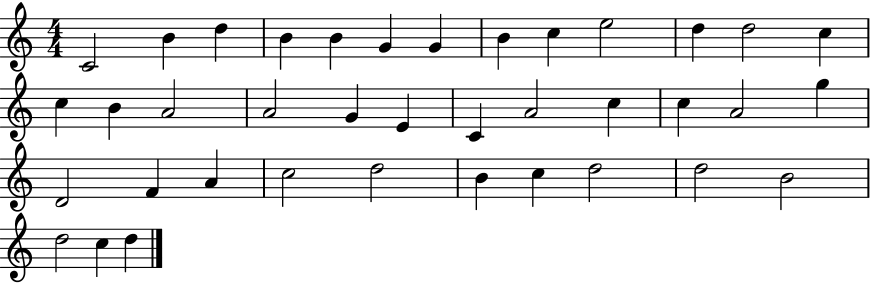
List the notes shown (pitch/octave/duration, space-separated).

C4/h B4/q D5/q B4/q B4/q G4/q G4/q B4/q C5/q E5/h D5/q D5/h C5/q C5/q B4/q A4/h A4/h G4/q E4/q C4/q A4/h C5/q C5/q A4/h G5/q D4/h F4/q A4/q C5/h D5/h B4/q C5/q D5/h D5/h B4/h D5/h C5/q D5/q